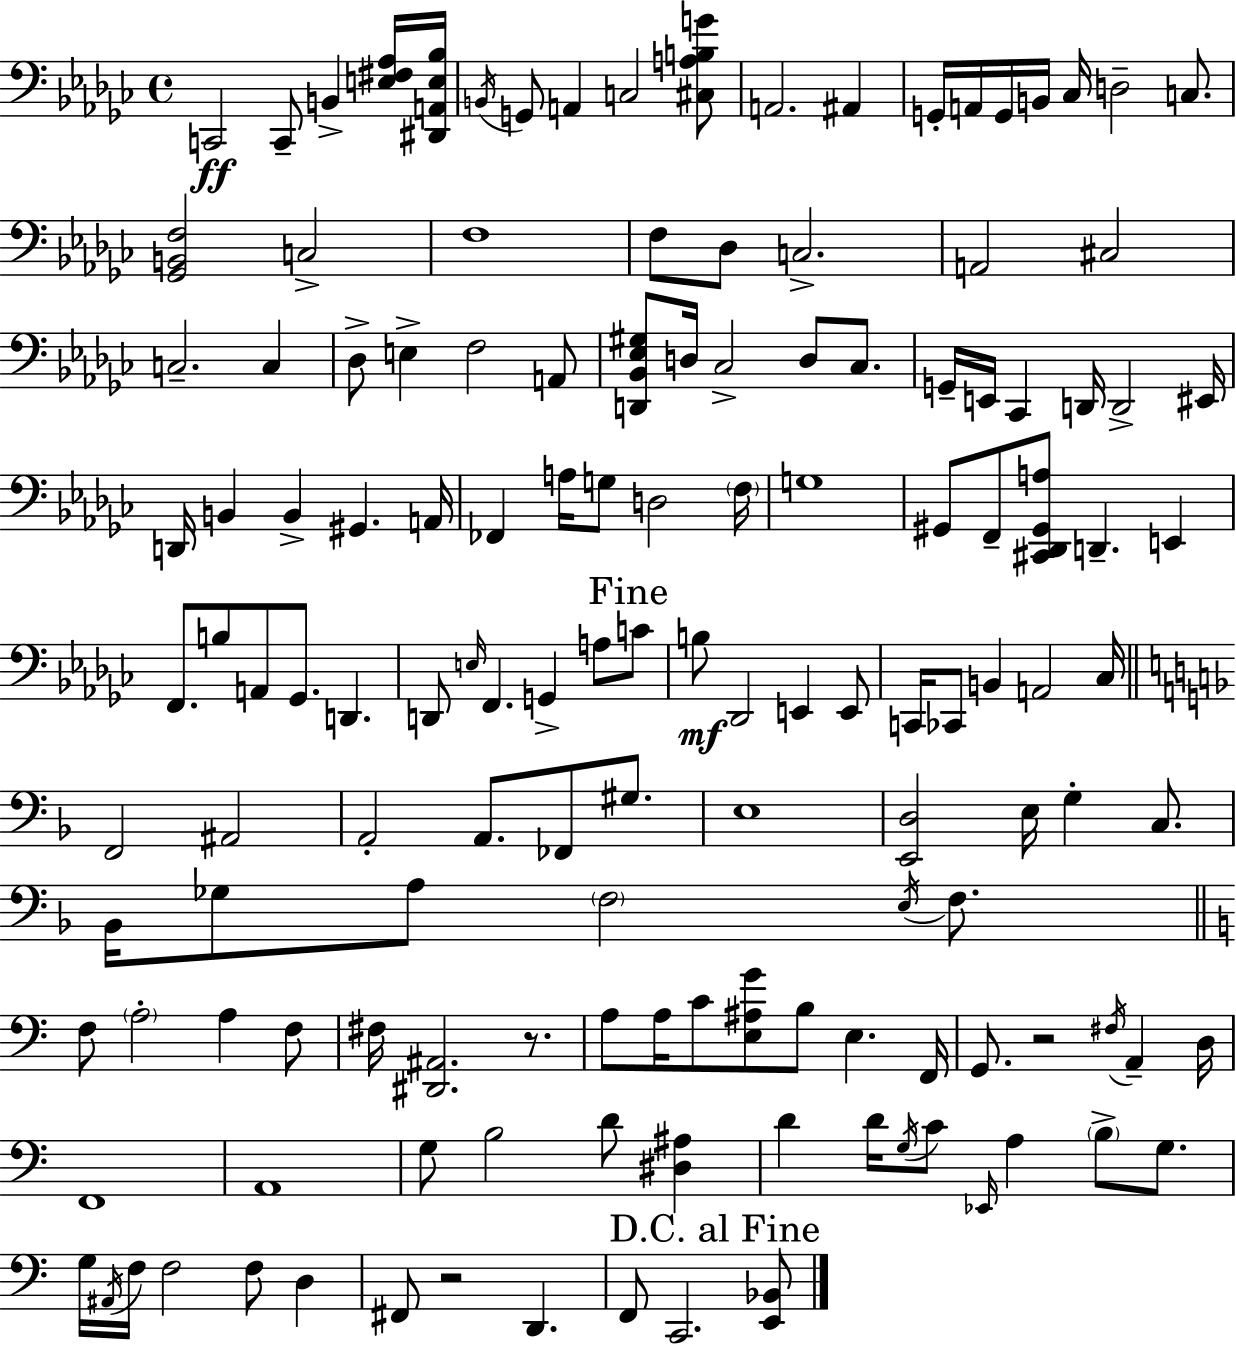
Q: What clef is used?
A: bass